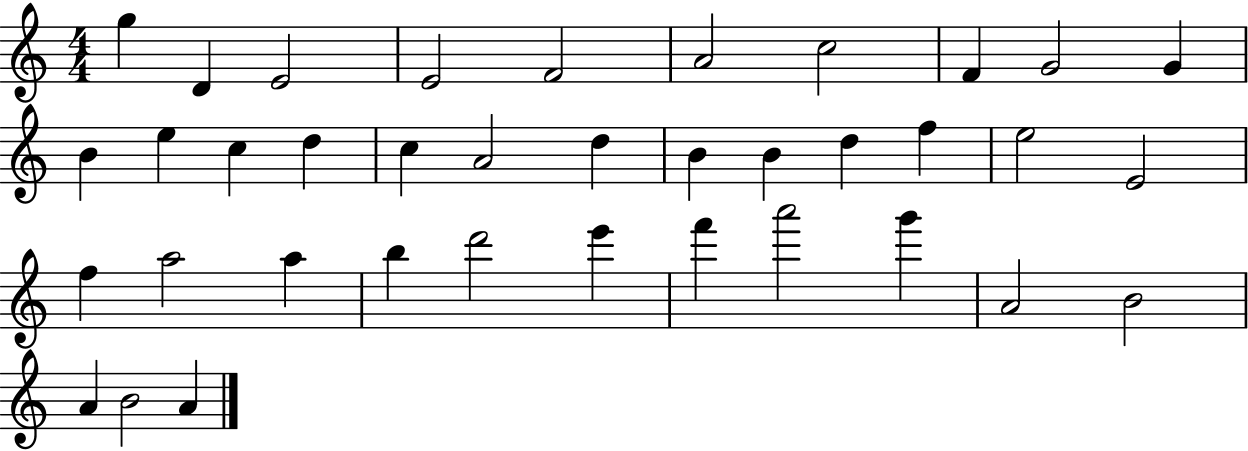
{
  \clef treble
  \numericTimeSignature
  \time 4/4
  \key c \major
  g''4 d'4 e'2 | e'2 f'2 | a'2 c''2 | f'4 g'2 g'4 | \break b'4 e''4 c''4 d''4 | c''4 a'2 d''4 | b'4 b'4 d''4 f''4 | e''2 e'2 | \break f''4 a''2 a''4 | b''4 d'''2 e'''4 | f'''4 a'''2 g'''4 | a'2 b'2 | \break a'4 b'2 a'4 | \bar "|."
}